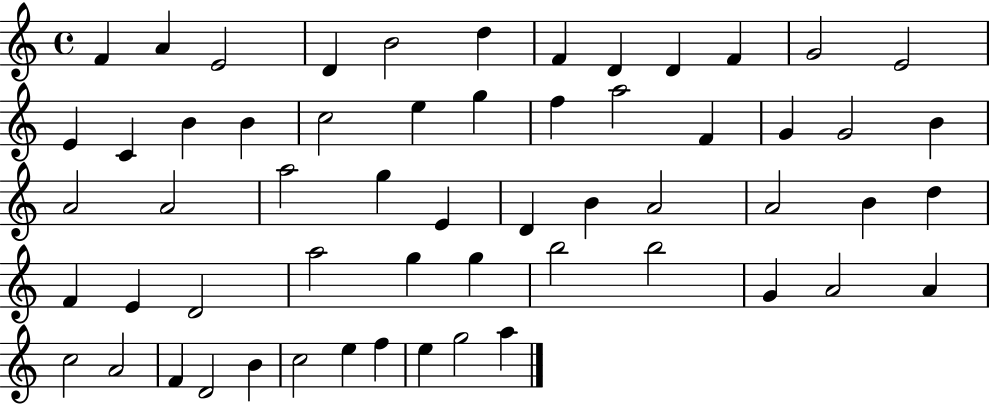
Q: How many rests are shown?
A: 0